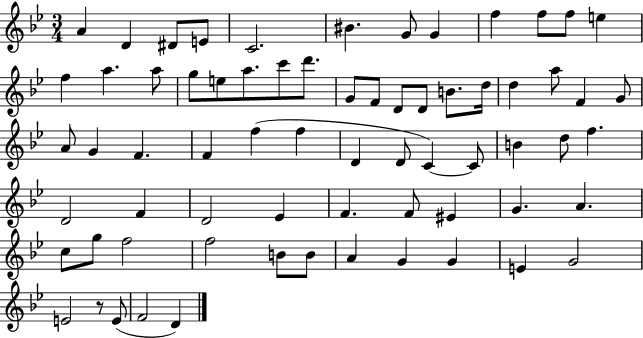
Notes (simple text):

A4/q D4/q D#4/e E4/e C4/h. B#4/q. G4/e G4/q F5/q F5/e F5/e E5/q F5/q A5/q. A5/e G5/e E5/e A5/e. C6/e D6/e. G4/e F4/e D4/e D4/e B4/e. D5/s D5/q A5/e F4/q G4/e A4/e G4/q F4/q. F4/q F5/q F5/q D4/q D4/e C4/q C4/e B4/q D5/e F5/q. D4/h F4/q D4/h Eb4/q F4/q. F4/e E#4/q G4/q. A4/q. C5/e G5/e F5/h F5/h B4/e B4/e A4/q G4/q G4/q E4/q G4/h E4/h R/e E4/e F4/h D4/q